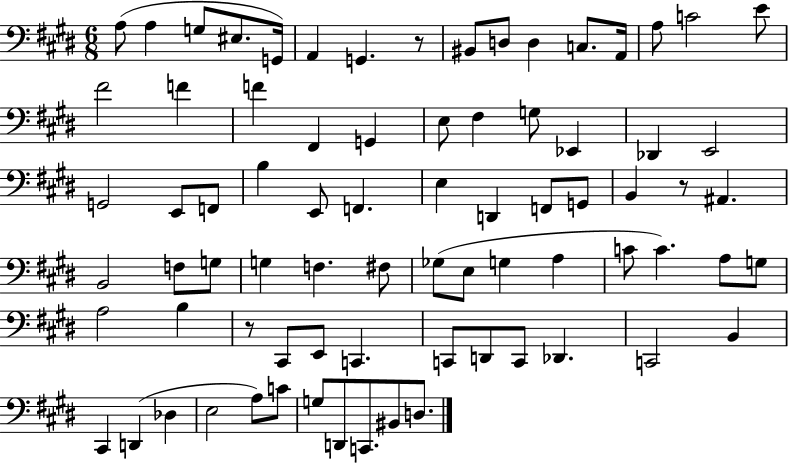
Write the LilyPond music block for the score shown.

{
  \clef bass
  \numericTimeSignature
  \time 6/8
  \key e \major
  a8( a4 g8 eis8. g,16) | a,4 g,4. r8 | bis,8 d8 d4 c8. a,16 | a8 c'2 e'8 | \break fis'2 f'4 | f'4 fis,4 g,4 | e8 fis4 g8 ees,4 | des,4 e,2 | \break g,2 e,8 f,8 | b4 e,8 f,4. | e4 d,4 f,8 g,8 | b,4 r8 ais,4. | \break b,2 f8 g8 | g4 f4. fis8 | ges8( e8 g4 a4 | c'8 c'4.) a8 g8 | \break a2 b4 | r8 cis,8 e,8 c,4. | c,8 d,8 c,8 des,4. | c,2 b,4 | \break cis,4 d,4( des4 | e2 a8) c'8 | g8 d,8 c,8. bis,8 d8. | \bar "|."
}